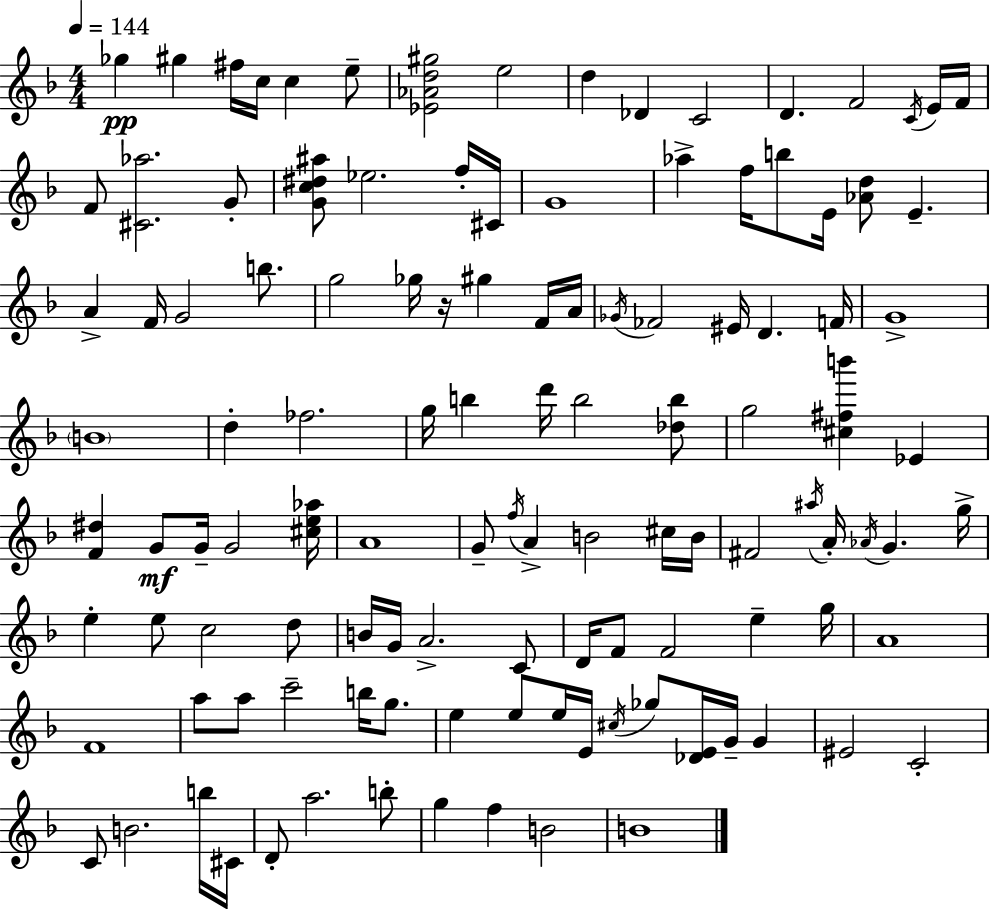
X:1
T:
M:4/4
L:1/8
Q:1/4=144
K:Dm
!pp!_g2 ^g2 ^f/2 c/2 c2 !tenuto!e | [_E_Ad^g]4 =e4 | d2 _D2 C4 | D3 F4 {/C/2} E/2 F/2 |
F [^C_a]6 .G | [Gc^d^a] _e6 .f/2 ^C/2 | G8 | !accent!_a2 f/2 =b E/2 [_Ad] !tenuto!E3 |
!accent!A2 F/2 G4 =b3/2 | g4 _g/2 z/2 ^g2 F/2 A/2 | {/_G/2} _F4 ^E/2 D3 =F/2 | !accent!G8 |
=B8 | .d2 _f6 | g/2 =b2 d'/2 =b4 [_d=b] | g4 [^c^f=b']2 _E2 |
[F^d]2 !mf!G !tenuto!G/2 G4 [^ce_a]/2 | A8 | !tenuto!G {/f/2} !accent!A2 =B4 ^c/2 =B/2 | ^F4 {/^a/2} .=A/2 {/_A/2} G3 !accent!g/2 |
.e2 e c4 d | =B/2 G/2 !accent!A6 C | D/2 F F4 !tenuto!e2 g/2 | A8 |
F8 | a a !tenuto!c'4 =b/2 g3/2 | e2 e e/2 E/2 {/^c/2} _g [_DE]/2 !tenuto!=G/2 =G2 | ^E4 .C4 |
C =B6 =b/2 ^C/2 | .D a6 .=b | g2 f2 =B4 | =B8 |]